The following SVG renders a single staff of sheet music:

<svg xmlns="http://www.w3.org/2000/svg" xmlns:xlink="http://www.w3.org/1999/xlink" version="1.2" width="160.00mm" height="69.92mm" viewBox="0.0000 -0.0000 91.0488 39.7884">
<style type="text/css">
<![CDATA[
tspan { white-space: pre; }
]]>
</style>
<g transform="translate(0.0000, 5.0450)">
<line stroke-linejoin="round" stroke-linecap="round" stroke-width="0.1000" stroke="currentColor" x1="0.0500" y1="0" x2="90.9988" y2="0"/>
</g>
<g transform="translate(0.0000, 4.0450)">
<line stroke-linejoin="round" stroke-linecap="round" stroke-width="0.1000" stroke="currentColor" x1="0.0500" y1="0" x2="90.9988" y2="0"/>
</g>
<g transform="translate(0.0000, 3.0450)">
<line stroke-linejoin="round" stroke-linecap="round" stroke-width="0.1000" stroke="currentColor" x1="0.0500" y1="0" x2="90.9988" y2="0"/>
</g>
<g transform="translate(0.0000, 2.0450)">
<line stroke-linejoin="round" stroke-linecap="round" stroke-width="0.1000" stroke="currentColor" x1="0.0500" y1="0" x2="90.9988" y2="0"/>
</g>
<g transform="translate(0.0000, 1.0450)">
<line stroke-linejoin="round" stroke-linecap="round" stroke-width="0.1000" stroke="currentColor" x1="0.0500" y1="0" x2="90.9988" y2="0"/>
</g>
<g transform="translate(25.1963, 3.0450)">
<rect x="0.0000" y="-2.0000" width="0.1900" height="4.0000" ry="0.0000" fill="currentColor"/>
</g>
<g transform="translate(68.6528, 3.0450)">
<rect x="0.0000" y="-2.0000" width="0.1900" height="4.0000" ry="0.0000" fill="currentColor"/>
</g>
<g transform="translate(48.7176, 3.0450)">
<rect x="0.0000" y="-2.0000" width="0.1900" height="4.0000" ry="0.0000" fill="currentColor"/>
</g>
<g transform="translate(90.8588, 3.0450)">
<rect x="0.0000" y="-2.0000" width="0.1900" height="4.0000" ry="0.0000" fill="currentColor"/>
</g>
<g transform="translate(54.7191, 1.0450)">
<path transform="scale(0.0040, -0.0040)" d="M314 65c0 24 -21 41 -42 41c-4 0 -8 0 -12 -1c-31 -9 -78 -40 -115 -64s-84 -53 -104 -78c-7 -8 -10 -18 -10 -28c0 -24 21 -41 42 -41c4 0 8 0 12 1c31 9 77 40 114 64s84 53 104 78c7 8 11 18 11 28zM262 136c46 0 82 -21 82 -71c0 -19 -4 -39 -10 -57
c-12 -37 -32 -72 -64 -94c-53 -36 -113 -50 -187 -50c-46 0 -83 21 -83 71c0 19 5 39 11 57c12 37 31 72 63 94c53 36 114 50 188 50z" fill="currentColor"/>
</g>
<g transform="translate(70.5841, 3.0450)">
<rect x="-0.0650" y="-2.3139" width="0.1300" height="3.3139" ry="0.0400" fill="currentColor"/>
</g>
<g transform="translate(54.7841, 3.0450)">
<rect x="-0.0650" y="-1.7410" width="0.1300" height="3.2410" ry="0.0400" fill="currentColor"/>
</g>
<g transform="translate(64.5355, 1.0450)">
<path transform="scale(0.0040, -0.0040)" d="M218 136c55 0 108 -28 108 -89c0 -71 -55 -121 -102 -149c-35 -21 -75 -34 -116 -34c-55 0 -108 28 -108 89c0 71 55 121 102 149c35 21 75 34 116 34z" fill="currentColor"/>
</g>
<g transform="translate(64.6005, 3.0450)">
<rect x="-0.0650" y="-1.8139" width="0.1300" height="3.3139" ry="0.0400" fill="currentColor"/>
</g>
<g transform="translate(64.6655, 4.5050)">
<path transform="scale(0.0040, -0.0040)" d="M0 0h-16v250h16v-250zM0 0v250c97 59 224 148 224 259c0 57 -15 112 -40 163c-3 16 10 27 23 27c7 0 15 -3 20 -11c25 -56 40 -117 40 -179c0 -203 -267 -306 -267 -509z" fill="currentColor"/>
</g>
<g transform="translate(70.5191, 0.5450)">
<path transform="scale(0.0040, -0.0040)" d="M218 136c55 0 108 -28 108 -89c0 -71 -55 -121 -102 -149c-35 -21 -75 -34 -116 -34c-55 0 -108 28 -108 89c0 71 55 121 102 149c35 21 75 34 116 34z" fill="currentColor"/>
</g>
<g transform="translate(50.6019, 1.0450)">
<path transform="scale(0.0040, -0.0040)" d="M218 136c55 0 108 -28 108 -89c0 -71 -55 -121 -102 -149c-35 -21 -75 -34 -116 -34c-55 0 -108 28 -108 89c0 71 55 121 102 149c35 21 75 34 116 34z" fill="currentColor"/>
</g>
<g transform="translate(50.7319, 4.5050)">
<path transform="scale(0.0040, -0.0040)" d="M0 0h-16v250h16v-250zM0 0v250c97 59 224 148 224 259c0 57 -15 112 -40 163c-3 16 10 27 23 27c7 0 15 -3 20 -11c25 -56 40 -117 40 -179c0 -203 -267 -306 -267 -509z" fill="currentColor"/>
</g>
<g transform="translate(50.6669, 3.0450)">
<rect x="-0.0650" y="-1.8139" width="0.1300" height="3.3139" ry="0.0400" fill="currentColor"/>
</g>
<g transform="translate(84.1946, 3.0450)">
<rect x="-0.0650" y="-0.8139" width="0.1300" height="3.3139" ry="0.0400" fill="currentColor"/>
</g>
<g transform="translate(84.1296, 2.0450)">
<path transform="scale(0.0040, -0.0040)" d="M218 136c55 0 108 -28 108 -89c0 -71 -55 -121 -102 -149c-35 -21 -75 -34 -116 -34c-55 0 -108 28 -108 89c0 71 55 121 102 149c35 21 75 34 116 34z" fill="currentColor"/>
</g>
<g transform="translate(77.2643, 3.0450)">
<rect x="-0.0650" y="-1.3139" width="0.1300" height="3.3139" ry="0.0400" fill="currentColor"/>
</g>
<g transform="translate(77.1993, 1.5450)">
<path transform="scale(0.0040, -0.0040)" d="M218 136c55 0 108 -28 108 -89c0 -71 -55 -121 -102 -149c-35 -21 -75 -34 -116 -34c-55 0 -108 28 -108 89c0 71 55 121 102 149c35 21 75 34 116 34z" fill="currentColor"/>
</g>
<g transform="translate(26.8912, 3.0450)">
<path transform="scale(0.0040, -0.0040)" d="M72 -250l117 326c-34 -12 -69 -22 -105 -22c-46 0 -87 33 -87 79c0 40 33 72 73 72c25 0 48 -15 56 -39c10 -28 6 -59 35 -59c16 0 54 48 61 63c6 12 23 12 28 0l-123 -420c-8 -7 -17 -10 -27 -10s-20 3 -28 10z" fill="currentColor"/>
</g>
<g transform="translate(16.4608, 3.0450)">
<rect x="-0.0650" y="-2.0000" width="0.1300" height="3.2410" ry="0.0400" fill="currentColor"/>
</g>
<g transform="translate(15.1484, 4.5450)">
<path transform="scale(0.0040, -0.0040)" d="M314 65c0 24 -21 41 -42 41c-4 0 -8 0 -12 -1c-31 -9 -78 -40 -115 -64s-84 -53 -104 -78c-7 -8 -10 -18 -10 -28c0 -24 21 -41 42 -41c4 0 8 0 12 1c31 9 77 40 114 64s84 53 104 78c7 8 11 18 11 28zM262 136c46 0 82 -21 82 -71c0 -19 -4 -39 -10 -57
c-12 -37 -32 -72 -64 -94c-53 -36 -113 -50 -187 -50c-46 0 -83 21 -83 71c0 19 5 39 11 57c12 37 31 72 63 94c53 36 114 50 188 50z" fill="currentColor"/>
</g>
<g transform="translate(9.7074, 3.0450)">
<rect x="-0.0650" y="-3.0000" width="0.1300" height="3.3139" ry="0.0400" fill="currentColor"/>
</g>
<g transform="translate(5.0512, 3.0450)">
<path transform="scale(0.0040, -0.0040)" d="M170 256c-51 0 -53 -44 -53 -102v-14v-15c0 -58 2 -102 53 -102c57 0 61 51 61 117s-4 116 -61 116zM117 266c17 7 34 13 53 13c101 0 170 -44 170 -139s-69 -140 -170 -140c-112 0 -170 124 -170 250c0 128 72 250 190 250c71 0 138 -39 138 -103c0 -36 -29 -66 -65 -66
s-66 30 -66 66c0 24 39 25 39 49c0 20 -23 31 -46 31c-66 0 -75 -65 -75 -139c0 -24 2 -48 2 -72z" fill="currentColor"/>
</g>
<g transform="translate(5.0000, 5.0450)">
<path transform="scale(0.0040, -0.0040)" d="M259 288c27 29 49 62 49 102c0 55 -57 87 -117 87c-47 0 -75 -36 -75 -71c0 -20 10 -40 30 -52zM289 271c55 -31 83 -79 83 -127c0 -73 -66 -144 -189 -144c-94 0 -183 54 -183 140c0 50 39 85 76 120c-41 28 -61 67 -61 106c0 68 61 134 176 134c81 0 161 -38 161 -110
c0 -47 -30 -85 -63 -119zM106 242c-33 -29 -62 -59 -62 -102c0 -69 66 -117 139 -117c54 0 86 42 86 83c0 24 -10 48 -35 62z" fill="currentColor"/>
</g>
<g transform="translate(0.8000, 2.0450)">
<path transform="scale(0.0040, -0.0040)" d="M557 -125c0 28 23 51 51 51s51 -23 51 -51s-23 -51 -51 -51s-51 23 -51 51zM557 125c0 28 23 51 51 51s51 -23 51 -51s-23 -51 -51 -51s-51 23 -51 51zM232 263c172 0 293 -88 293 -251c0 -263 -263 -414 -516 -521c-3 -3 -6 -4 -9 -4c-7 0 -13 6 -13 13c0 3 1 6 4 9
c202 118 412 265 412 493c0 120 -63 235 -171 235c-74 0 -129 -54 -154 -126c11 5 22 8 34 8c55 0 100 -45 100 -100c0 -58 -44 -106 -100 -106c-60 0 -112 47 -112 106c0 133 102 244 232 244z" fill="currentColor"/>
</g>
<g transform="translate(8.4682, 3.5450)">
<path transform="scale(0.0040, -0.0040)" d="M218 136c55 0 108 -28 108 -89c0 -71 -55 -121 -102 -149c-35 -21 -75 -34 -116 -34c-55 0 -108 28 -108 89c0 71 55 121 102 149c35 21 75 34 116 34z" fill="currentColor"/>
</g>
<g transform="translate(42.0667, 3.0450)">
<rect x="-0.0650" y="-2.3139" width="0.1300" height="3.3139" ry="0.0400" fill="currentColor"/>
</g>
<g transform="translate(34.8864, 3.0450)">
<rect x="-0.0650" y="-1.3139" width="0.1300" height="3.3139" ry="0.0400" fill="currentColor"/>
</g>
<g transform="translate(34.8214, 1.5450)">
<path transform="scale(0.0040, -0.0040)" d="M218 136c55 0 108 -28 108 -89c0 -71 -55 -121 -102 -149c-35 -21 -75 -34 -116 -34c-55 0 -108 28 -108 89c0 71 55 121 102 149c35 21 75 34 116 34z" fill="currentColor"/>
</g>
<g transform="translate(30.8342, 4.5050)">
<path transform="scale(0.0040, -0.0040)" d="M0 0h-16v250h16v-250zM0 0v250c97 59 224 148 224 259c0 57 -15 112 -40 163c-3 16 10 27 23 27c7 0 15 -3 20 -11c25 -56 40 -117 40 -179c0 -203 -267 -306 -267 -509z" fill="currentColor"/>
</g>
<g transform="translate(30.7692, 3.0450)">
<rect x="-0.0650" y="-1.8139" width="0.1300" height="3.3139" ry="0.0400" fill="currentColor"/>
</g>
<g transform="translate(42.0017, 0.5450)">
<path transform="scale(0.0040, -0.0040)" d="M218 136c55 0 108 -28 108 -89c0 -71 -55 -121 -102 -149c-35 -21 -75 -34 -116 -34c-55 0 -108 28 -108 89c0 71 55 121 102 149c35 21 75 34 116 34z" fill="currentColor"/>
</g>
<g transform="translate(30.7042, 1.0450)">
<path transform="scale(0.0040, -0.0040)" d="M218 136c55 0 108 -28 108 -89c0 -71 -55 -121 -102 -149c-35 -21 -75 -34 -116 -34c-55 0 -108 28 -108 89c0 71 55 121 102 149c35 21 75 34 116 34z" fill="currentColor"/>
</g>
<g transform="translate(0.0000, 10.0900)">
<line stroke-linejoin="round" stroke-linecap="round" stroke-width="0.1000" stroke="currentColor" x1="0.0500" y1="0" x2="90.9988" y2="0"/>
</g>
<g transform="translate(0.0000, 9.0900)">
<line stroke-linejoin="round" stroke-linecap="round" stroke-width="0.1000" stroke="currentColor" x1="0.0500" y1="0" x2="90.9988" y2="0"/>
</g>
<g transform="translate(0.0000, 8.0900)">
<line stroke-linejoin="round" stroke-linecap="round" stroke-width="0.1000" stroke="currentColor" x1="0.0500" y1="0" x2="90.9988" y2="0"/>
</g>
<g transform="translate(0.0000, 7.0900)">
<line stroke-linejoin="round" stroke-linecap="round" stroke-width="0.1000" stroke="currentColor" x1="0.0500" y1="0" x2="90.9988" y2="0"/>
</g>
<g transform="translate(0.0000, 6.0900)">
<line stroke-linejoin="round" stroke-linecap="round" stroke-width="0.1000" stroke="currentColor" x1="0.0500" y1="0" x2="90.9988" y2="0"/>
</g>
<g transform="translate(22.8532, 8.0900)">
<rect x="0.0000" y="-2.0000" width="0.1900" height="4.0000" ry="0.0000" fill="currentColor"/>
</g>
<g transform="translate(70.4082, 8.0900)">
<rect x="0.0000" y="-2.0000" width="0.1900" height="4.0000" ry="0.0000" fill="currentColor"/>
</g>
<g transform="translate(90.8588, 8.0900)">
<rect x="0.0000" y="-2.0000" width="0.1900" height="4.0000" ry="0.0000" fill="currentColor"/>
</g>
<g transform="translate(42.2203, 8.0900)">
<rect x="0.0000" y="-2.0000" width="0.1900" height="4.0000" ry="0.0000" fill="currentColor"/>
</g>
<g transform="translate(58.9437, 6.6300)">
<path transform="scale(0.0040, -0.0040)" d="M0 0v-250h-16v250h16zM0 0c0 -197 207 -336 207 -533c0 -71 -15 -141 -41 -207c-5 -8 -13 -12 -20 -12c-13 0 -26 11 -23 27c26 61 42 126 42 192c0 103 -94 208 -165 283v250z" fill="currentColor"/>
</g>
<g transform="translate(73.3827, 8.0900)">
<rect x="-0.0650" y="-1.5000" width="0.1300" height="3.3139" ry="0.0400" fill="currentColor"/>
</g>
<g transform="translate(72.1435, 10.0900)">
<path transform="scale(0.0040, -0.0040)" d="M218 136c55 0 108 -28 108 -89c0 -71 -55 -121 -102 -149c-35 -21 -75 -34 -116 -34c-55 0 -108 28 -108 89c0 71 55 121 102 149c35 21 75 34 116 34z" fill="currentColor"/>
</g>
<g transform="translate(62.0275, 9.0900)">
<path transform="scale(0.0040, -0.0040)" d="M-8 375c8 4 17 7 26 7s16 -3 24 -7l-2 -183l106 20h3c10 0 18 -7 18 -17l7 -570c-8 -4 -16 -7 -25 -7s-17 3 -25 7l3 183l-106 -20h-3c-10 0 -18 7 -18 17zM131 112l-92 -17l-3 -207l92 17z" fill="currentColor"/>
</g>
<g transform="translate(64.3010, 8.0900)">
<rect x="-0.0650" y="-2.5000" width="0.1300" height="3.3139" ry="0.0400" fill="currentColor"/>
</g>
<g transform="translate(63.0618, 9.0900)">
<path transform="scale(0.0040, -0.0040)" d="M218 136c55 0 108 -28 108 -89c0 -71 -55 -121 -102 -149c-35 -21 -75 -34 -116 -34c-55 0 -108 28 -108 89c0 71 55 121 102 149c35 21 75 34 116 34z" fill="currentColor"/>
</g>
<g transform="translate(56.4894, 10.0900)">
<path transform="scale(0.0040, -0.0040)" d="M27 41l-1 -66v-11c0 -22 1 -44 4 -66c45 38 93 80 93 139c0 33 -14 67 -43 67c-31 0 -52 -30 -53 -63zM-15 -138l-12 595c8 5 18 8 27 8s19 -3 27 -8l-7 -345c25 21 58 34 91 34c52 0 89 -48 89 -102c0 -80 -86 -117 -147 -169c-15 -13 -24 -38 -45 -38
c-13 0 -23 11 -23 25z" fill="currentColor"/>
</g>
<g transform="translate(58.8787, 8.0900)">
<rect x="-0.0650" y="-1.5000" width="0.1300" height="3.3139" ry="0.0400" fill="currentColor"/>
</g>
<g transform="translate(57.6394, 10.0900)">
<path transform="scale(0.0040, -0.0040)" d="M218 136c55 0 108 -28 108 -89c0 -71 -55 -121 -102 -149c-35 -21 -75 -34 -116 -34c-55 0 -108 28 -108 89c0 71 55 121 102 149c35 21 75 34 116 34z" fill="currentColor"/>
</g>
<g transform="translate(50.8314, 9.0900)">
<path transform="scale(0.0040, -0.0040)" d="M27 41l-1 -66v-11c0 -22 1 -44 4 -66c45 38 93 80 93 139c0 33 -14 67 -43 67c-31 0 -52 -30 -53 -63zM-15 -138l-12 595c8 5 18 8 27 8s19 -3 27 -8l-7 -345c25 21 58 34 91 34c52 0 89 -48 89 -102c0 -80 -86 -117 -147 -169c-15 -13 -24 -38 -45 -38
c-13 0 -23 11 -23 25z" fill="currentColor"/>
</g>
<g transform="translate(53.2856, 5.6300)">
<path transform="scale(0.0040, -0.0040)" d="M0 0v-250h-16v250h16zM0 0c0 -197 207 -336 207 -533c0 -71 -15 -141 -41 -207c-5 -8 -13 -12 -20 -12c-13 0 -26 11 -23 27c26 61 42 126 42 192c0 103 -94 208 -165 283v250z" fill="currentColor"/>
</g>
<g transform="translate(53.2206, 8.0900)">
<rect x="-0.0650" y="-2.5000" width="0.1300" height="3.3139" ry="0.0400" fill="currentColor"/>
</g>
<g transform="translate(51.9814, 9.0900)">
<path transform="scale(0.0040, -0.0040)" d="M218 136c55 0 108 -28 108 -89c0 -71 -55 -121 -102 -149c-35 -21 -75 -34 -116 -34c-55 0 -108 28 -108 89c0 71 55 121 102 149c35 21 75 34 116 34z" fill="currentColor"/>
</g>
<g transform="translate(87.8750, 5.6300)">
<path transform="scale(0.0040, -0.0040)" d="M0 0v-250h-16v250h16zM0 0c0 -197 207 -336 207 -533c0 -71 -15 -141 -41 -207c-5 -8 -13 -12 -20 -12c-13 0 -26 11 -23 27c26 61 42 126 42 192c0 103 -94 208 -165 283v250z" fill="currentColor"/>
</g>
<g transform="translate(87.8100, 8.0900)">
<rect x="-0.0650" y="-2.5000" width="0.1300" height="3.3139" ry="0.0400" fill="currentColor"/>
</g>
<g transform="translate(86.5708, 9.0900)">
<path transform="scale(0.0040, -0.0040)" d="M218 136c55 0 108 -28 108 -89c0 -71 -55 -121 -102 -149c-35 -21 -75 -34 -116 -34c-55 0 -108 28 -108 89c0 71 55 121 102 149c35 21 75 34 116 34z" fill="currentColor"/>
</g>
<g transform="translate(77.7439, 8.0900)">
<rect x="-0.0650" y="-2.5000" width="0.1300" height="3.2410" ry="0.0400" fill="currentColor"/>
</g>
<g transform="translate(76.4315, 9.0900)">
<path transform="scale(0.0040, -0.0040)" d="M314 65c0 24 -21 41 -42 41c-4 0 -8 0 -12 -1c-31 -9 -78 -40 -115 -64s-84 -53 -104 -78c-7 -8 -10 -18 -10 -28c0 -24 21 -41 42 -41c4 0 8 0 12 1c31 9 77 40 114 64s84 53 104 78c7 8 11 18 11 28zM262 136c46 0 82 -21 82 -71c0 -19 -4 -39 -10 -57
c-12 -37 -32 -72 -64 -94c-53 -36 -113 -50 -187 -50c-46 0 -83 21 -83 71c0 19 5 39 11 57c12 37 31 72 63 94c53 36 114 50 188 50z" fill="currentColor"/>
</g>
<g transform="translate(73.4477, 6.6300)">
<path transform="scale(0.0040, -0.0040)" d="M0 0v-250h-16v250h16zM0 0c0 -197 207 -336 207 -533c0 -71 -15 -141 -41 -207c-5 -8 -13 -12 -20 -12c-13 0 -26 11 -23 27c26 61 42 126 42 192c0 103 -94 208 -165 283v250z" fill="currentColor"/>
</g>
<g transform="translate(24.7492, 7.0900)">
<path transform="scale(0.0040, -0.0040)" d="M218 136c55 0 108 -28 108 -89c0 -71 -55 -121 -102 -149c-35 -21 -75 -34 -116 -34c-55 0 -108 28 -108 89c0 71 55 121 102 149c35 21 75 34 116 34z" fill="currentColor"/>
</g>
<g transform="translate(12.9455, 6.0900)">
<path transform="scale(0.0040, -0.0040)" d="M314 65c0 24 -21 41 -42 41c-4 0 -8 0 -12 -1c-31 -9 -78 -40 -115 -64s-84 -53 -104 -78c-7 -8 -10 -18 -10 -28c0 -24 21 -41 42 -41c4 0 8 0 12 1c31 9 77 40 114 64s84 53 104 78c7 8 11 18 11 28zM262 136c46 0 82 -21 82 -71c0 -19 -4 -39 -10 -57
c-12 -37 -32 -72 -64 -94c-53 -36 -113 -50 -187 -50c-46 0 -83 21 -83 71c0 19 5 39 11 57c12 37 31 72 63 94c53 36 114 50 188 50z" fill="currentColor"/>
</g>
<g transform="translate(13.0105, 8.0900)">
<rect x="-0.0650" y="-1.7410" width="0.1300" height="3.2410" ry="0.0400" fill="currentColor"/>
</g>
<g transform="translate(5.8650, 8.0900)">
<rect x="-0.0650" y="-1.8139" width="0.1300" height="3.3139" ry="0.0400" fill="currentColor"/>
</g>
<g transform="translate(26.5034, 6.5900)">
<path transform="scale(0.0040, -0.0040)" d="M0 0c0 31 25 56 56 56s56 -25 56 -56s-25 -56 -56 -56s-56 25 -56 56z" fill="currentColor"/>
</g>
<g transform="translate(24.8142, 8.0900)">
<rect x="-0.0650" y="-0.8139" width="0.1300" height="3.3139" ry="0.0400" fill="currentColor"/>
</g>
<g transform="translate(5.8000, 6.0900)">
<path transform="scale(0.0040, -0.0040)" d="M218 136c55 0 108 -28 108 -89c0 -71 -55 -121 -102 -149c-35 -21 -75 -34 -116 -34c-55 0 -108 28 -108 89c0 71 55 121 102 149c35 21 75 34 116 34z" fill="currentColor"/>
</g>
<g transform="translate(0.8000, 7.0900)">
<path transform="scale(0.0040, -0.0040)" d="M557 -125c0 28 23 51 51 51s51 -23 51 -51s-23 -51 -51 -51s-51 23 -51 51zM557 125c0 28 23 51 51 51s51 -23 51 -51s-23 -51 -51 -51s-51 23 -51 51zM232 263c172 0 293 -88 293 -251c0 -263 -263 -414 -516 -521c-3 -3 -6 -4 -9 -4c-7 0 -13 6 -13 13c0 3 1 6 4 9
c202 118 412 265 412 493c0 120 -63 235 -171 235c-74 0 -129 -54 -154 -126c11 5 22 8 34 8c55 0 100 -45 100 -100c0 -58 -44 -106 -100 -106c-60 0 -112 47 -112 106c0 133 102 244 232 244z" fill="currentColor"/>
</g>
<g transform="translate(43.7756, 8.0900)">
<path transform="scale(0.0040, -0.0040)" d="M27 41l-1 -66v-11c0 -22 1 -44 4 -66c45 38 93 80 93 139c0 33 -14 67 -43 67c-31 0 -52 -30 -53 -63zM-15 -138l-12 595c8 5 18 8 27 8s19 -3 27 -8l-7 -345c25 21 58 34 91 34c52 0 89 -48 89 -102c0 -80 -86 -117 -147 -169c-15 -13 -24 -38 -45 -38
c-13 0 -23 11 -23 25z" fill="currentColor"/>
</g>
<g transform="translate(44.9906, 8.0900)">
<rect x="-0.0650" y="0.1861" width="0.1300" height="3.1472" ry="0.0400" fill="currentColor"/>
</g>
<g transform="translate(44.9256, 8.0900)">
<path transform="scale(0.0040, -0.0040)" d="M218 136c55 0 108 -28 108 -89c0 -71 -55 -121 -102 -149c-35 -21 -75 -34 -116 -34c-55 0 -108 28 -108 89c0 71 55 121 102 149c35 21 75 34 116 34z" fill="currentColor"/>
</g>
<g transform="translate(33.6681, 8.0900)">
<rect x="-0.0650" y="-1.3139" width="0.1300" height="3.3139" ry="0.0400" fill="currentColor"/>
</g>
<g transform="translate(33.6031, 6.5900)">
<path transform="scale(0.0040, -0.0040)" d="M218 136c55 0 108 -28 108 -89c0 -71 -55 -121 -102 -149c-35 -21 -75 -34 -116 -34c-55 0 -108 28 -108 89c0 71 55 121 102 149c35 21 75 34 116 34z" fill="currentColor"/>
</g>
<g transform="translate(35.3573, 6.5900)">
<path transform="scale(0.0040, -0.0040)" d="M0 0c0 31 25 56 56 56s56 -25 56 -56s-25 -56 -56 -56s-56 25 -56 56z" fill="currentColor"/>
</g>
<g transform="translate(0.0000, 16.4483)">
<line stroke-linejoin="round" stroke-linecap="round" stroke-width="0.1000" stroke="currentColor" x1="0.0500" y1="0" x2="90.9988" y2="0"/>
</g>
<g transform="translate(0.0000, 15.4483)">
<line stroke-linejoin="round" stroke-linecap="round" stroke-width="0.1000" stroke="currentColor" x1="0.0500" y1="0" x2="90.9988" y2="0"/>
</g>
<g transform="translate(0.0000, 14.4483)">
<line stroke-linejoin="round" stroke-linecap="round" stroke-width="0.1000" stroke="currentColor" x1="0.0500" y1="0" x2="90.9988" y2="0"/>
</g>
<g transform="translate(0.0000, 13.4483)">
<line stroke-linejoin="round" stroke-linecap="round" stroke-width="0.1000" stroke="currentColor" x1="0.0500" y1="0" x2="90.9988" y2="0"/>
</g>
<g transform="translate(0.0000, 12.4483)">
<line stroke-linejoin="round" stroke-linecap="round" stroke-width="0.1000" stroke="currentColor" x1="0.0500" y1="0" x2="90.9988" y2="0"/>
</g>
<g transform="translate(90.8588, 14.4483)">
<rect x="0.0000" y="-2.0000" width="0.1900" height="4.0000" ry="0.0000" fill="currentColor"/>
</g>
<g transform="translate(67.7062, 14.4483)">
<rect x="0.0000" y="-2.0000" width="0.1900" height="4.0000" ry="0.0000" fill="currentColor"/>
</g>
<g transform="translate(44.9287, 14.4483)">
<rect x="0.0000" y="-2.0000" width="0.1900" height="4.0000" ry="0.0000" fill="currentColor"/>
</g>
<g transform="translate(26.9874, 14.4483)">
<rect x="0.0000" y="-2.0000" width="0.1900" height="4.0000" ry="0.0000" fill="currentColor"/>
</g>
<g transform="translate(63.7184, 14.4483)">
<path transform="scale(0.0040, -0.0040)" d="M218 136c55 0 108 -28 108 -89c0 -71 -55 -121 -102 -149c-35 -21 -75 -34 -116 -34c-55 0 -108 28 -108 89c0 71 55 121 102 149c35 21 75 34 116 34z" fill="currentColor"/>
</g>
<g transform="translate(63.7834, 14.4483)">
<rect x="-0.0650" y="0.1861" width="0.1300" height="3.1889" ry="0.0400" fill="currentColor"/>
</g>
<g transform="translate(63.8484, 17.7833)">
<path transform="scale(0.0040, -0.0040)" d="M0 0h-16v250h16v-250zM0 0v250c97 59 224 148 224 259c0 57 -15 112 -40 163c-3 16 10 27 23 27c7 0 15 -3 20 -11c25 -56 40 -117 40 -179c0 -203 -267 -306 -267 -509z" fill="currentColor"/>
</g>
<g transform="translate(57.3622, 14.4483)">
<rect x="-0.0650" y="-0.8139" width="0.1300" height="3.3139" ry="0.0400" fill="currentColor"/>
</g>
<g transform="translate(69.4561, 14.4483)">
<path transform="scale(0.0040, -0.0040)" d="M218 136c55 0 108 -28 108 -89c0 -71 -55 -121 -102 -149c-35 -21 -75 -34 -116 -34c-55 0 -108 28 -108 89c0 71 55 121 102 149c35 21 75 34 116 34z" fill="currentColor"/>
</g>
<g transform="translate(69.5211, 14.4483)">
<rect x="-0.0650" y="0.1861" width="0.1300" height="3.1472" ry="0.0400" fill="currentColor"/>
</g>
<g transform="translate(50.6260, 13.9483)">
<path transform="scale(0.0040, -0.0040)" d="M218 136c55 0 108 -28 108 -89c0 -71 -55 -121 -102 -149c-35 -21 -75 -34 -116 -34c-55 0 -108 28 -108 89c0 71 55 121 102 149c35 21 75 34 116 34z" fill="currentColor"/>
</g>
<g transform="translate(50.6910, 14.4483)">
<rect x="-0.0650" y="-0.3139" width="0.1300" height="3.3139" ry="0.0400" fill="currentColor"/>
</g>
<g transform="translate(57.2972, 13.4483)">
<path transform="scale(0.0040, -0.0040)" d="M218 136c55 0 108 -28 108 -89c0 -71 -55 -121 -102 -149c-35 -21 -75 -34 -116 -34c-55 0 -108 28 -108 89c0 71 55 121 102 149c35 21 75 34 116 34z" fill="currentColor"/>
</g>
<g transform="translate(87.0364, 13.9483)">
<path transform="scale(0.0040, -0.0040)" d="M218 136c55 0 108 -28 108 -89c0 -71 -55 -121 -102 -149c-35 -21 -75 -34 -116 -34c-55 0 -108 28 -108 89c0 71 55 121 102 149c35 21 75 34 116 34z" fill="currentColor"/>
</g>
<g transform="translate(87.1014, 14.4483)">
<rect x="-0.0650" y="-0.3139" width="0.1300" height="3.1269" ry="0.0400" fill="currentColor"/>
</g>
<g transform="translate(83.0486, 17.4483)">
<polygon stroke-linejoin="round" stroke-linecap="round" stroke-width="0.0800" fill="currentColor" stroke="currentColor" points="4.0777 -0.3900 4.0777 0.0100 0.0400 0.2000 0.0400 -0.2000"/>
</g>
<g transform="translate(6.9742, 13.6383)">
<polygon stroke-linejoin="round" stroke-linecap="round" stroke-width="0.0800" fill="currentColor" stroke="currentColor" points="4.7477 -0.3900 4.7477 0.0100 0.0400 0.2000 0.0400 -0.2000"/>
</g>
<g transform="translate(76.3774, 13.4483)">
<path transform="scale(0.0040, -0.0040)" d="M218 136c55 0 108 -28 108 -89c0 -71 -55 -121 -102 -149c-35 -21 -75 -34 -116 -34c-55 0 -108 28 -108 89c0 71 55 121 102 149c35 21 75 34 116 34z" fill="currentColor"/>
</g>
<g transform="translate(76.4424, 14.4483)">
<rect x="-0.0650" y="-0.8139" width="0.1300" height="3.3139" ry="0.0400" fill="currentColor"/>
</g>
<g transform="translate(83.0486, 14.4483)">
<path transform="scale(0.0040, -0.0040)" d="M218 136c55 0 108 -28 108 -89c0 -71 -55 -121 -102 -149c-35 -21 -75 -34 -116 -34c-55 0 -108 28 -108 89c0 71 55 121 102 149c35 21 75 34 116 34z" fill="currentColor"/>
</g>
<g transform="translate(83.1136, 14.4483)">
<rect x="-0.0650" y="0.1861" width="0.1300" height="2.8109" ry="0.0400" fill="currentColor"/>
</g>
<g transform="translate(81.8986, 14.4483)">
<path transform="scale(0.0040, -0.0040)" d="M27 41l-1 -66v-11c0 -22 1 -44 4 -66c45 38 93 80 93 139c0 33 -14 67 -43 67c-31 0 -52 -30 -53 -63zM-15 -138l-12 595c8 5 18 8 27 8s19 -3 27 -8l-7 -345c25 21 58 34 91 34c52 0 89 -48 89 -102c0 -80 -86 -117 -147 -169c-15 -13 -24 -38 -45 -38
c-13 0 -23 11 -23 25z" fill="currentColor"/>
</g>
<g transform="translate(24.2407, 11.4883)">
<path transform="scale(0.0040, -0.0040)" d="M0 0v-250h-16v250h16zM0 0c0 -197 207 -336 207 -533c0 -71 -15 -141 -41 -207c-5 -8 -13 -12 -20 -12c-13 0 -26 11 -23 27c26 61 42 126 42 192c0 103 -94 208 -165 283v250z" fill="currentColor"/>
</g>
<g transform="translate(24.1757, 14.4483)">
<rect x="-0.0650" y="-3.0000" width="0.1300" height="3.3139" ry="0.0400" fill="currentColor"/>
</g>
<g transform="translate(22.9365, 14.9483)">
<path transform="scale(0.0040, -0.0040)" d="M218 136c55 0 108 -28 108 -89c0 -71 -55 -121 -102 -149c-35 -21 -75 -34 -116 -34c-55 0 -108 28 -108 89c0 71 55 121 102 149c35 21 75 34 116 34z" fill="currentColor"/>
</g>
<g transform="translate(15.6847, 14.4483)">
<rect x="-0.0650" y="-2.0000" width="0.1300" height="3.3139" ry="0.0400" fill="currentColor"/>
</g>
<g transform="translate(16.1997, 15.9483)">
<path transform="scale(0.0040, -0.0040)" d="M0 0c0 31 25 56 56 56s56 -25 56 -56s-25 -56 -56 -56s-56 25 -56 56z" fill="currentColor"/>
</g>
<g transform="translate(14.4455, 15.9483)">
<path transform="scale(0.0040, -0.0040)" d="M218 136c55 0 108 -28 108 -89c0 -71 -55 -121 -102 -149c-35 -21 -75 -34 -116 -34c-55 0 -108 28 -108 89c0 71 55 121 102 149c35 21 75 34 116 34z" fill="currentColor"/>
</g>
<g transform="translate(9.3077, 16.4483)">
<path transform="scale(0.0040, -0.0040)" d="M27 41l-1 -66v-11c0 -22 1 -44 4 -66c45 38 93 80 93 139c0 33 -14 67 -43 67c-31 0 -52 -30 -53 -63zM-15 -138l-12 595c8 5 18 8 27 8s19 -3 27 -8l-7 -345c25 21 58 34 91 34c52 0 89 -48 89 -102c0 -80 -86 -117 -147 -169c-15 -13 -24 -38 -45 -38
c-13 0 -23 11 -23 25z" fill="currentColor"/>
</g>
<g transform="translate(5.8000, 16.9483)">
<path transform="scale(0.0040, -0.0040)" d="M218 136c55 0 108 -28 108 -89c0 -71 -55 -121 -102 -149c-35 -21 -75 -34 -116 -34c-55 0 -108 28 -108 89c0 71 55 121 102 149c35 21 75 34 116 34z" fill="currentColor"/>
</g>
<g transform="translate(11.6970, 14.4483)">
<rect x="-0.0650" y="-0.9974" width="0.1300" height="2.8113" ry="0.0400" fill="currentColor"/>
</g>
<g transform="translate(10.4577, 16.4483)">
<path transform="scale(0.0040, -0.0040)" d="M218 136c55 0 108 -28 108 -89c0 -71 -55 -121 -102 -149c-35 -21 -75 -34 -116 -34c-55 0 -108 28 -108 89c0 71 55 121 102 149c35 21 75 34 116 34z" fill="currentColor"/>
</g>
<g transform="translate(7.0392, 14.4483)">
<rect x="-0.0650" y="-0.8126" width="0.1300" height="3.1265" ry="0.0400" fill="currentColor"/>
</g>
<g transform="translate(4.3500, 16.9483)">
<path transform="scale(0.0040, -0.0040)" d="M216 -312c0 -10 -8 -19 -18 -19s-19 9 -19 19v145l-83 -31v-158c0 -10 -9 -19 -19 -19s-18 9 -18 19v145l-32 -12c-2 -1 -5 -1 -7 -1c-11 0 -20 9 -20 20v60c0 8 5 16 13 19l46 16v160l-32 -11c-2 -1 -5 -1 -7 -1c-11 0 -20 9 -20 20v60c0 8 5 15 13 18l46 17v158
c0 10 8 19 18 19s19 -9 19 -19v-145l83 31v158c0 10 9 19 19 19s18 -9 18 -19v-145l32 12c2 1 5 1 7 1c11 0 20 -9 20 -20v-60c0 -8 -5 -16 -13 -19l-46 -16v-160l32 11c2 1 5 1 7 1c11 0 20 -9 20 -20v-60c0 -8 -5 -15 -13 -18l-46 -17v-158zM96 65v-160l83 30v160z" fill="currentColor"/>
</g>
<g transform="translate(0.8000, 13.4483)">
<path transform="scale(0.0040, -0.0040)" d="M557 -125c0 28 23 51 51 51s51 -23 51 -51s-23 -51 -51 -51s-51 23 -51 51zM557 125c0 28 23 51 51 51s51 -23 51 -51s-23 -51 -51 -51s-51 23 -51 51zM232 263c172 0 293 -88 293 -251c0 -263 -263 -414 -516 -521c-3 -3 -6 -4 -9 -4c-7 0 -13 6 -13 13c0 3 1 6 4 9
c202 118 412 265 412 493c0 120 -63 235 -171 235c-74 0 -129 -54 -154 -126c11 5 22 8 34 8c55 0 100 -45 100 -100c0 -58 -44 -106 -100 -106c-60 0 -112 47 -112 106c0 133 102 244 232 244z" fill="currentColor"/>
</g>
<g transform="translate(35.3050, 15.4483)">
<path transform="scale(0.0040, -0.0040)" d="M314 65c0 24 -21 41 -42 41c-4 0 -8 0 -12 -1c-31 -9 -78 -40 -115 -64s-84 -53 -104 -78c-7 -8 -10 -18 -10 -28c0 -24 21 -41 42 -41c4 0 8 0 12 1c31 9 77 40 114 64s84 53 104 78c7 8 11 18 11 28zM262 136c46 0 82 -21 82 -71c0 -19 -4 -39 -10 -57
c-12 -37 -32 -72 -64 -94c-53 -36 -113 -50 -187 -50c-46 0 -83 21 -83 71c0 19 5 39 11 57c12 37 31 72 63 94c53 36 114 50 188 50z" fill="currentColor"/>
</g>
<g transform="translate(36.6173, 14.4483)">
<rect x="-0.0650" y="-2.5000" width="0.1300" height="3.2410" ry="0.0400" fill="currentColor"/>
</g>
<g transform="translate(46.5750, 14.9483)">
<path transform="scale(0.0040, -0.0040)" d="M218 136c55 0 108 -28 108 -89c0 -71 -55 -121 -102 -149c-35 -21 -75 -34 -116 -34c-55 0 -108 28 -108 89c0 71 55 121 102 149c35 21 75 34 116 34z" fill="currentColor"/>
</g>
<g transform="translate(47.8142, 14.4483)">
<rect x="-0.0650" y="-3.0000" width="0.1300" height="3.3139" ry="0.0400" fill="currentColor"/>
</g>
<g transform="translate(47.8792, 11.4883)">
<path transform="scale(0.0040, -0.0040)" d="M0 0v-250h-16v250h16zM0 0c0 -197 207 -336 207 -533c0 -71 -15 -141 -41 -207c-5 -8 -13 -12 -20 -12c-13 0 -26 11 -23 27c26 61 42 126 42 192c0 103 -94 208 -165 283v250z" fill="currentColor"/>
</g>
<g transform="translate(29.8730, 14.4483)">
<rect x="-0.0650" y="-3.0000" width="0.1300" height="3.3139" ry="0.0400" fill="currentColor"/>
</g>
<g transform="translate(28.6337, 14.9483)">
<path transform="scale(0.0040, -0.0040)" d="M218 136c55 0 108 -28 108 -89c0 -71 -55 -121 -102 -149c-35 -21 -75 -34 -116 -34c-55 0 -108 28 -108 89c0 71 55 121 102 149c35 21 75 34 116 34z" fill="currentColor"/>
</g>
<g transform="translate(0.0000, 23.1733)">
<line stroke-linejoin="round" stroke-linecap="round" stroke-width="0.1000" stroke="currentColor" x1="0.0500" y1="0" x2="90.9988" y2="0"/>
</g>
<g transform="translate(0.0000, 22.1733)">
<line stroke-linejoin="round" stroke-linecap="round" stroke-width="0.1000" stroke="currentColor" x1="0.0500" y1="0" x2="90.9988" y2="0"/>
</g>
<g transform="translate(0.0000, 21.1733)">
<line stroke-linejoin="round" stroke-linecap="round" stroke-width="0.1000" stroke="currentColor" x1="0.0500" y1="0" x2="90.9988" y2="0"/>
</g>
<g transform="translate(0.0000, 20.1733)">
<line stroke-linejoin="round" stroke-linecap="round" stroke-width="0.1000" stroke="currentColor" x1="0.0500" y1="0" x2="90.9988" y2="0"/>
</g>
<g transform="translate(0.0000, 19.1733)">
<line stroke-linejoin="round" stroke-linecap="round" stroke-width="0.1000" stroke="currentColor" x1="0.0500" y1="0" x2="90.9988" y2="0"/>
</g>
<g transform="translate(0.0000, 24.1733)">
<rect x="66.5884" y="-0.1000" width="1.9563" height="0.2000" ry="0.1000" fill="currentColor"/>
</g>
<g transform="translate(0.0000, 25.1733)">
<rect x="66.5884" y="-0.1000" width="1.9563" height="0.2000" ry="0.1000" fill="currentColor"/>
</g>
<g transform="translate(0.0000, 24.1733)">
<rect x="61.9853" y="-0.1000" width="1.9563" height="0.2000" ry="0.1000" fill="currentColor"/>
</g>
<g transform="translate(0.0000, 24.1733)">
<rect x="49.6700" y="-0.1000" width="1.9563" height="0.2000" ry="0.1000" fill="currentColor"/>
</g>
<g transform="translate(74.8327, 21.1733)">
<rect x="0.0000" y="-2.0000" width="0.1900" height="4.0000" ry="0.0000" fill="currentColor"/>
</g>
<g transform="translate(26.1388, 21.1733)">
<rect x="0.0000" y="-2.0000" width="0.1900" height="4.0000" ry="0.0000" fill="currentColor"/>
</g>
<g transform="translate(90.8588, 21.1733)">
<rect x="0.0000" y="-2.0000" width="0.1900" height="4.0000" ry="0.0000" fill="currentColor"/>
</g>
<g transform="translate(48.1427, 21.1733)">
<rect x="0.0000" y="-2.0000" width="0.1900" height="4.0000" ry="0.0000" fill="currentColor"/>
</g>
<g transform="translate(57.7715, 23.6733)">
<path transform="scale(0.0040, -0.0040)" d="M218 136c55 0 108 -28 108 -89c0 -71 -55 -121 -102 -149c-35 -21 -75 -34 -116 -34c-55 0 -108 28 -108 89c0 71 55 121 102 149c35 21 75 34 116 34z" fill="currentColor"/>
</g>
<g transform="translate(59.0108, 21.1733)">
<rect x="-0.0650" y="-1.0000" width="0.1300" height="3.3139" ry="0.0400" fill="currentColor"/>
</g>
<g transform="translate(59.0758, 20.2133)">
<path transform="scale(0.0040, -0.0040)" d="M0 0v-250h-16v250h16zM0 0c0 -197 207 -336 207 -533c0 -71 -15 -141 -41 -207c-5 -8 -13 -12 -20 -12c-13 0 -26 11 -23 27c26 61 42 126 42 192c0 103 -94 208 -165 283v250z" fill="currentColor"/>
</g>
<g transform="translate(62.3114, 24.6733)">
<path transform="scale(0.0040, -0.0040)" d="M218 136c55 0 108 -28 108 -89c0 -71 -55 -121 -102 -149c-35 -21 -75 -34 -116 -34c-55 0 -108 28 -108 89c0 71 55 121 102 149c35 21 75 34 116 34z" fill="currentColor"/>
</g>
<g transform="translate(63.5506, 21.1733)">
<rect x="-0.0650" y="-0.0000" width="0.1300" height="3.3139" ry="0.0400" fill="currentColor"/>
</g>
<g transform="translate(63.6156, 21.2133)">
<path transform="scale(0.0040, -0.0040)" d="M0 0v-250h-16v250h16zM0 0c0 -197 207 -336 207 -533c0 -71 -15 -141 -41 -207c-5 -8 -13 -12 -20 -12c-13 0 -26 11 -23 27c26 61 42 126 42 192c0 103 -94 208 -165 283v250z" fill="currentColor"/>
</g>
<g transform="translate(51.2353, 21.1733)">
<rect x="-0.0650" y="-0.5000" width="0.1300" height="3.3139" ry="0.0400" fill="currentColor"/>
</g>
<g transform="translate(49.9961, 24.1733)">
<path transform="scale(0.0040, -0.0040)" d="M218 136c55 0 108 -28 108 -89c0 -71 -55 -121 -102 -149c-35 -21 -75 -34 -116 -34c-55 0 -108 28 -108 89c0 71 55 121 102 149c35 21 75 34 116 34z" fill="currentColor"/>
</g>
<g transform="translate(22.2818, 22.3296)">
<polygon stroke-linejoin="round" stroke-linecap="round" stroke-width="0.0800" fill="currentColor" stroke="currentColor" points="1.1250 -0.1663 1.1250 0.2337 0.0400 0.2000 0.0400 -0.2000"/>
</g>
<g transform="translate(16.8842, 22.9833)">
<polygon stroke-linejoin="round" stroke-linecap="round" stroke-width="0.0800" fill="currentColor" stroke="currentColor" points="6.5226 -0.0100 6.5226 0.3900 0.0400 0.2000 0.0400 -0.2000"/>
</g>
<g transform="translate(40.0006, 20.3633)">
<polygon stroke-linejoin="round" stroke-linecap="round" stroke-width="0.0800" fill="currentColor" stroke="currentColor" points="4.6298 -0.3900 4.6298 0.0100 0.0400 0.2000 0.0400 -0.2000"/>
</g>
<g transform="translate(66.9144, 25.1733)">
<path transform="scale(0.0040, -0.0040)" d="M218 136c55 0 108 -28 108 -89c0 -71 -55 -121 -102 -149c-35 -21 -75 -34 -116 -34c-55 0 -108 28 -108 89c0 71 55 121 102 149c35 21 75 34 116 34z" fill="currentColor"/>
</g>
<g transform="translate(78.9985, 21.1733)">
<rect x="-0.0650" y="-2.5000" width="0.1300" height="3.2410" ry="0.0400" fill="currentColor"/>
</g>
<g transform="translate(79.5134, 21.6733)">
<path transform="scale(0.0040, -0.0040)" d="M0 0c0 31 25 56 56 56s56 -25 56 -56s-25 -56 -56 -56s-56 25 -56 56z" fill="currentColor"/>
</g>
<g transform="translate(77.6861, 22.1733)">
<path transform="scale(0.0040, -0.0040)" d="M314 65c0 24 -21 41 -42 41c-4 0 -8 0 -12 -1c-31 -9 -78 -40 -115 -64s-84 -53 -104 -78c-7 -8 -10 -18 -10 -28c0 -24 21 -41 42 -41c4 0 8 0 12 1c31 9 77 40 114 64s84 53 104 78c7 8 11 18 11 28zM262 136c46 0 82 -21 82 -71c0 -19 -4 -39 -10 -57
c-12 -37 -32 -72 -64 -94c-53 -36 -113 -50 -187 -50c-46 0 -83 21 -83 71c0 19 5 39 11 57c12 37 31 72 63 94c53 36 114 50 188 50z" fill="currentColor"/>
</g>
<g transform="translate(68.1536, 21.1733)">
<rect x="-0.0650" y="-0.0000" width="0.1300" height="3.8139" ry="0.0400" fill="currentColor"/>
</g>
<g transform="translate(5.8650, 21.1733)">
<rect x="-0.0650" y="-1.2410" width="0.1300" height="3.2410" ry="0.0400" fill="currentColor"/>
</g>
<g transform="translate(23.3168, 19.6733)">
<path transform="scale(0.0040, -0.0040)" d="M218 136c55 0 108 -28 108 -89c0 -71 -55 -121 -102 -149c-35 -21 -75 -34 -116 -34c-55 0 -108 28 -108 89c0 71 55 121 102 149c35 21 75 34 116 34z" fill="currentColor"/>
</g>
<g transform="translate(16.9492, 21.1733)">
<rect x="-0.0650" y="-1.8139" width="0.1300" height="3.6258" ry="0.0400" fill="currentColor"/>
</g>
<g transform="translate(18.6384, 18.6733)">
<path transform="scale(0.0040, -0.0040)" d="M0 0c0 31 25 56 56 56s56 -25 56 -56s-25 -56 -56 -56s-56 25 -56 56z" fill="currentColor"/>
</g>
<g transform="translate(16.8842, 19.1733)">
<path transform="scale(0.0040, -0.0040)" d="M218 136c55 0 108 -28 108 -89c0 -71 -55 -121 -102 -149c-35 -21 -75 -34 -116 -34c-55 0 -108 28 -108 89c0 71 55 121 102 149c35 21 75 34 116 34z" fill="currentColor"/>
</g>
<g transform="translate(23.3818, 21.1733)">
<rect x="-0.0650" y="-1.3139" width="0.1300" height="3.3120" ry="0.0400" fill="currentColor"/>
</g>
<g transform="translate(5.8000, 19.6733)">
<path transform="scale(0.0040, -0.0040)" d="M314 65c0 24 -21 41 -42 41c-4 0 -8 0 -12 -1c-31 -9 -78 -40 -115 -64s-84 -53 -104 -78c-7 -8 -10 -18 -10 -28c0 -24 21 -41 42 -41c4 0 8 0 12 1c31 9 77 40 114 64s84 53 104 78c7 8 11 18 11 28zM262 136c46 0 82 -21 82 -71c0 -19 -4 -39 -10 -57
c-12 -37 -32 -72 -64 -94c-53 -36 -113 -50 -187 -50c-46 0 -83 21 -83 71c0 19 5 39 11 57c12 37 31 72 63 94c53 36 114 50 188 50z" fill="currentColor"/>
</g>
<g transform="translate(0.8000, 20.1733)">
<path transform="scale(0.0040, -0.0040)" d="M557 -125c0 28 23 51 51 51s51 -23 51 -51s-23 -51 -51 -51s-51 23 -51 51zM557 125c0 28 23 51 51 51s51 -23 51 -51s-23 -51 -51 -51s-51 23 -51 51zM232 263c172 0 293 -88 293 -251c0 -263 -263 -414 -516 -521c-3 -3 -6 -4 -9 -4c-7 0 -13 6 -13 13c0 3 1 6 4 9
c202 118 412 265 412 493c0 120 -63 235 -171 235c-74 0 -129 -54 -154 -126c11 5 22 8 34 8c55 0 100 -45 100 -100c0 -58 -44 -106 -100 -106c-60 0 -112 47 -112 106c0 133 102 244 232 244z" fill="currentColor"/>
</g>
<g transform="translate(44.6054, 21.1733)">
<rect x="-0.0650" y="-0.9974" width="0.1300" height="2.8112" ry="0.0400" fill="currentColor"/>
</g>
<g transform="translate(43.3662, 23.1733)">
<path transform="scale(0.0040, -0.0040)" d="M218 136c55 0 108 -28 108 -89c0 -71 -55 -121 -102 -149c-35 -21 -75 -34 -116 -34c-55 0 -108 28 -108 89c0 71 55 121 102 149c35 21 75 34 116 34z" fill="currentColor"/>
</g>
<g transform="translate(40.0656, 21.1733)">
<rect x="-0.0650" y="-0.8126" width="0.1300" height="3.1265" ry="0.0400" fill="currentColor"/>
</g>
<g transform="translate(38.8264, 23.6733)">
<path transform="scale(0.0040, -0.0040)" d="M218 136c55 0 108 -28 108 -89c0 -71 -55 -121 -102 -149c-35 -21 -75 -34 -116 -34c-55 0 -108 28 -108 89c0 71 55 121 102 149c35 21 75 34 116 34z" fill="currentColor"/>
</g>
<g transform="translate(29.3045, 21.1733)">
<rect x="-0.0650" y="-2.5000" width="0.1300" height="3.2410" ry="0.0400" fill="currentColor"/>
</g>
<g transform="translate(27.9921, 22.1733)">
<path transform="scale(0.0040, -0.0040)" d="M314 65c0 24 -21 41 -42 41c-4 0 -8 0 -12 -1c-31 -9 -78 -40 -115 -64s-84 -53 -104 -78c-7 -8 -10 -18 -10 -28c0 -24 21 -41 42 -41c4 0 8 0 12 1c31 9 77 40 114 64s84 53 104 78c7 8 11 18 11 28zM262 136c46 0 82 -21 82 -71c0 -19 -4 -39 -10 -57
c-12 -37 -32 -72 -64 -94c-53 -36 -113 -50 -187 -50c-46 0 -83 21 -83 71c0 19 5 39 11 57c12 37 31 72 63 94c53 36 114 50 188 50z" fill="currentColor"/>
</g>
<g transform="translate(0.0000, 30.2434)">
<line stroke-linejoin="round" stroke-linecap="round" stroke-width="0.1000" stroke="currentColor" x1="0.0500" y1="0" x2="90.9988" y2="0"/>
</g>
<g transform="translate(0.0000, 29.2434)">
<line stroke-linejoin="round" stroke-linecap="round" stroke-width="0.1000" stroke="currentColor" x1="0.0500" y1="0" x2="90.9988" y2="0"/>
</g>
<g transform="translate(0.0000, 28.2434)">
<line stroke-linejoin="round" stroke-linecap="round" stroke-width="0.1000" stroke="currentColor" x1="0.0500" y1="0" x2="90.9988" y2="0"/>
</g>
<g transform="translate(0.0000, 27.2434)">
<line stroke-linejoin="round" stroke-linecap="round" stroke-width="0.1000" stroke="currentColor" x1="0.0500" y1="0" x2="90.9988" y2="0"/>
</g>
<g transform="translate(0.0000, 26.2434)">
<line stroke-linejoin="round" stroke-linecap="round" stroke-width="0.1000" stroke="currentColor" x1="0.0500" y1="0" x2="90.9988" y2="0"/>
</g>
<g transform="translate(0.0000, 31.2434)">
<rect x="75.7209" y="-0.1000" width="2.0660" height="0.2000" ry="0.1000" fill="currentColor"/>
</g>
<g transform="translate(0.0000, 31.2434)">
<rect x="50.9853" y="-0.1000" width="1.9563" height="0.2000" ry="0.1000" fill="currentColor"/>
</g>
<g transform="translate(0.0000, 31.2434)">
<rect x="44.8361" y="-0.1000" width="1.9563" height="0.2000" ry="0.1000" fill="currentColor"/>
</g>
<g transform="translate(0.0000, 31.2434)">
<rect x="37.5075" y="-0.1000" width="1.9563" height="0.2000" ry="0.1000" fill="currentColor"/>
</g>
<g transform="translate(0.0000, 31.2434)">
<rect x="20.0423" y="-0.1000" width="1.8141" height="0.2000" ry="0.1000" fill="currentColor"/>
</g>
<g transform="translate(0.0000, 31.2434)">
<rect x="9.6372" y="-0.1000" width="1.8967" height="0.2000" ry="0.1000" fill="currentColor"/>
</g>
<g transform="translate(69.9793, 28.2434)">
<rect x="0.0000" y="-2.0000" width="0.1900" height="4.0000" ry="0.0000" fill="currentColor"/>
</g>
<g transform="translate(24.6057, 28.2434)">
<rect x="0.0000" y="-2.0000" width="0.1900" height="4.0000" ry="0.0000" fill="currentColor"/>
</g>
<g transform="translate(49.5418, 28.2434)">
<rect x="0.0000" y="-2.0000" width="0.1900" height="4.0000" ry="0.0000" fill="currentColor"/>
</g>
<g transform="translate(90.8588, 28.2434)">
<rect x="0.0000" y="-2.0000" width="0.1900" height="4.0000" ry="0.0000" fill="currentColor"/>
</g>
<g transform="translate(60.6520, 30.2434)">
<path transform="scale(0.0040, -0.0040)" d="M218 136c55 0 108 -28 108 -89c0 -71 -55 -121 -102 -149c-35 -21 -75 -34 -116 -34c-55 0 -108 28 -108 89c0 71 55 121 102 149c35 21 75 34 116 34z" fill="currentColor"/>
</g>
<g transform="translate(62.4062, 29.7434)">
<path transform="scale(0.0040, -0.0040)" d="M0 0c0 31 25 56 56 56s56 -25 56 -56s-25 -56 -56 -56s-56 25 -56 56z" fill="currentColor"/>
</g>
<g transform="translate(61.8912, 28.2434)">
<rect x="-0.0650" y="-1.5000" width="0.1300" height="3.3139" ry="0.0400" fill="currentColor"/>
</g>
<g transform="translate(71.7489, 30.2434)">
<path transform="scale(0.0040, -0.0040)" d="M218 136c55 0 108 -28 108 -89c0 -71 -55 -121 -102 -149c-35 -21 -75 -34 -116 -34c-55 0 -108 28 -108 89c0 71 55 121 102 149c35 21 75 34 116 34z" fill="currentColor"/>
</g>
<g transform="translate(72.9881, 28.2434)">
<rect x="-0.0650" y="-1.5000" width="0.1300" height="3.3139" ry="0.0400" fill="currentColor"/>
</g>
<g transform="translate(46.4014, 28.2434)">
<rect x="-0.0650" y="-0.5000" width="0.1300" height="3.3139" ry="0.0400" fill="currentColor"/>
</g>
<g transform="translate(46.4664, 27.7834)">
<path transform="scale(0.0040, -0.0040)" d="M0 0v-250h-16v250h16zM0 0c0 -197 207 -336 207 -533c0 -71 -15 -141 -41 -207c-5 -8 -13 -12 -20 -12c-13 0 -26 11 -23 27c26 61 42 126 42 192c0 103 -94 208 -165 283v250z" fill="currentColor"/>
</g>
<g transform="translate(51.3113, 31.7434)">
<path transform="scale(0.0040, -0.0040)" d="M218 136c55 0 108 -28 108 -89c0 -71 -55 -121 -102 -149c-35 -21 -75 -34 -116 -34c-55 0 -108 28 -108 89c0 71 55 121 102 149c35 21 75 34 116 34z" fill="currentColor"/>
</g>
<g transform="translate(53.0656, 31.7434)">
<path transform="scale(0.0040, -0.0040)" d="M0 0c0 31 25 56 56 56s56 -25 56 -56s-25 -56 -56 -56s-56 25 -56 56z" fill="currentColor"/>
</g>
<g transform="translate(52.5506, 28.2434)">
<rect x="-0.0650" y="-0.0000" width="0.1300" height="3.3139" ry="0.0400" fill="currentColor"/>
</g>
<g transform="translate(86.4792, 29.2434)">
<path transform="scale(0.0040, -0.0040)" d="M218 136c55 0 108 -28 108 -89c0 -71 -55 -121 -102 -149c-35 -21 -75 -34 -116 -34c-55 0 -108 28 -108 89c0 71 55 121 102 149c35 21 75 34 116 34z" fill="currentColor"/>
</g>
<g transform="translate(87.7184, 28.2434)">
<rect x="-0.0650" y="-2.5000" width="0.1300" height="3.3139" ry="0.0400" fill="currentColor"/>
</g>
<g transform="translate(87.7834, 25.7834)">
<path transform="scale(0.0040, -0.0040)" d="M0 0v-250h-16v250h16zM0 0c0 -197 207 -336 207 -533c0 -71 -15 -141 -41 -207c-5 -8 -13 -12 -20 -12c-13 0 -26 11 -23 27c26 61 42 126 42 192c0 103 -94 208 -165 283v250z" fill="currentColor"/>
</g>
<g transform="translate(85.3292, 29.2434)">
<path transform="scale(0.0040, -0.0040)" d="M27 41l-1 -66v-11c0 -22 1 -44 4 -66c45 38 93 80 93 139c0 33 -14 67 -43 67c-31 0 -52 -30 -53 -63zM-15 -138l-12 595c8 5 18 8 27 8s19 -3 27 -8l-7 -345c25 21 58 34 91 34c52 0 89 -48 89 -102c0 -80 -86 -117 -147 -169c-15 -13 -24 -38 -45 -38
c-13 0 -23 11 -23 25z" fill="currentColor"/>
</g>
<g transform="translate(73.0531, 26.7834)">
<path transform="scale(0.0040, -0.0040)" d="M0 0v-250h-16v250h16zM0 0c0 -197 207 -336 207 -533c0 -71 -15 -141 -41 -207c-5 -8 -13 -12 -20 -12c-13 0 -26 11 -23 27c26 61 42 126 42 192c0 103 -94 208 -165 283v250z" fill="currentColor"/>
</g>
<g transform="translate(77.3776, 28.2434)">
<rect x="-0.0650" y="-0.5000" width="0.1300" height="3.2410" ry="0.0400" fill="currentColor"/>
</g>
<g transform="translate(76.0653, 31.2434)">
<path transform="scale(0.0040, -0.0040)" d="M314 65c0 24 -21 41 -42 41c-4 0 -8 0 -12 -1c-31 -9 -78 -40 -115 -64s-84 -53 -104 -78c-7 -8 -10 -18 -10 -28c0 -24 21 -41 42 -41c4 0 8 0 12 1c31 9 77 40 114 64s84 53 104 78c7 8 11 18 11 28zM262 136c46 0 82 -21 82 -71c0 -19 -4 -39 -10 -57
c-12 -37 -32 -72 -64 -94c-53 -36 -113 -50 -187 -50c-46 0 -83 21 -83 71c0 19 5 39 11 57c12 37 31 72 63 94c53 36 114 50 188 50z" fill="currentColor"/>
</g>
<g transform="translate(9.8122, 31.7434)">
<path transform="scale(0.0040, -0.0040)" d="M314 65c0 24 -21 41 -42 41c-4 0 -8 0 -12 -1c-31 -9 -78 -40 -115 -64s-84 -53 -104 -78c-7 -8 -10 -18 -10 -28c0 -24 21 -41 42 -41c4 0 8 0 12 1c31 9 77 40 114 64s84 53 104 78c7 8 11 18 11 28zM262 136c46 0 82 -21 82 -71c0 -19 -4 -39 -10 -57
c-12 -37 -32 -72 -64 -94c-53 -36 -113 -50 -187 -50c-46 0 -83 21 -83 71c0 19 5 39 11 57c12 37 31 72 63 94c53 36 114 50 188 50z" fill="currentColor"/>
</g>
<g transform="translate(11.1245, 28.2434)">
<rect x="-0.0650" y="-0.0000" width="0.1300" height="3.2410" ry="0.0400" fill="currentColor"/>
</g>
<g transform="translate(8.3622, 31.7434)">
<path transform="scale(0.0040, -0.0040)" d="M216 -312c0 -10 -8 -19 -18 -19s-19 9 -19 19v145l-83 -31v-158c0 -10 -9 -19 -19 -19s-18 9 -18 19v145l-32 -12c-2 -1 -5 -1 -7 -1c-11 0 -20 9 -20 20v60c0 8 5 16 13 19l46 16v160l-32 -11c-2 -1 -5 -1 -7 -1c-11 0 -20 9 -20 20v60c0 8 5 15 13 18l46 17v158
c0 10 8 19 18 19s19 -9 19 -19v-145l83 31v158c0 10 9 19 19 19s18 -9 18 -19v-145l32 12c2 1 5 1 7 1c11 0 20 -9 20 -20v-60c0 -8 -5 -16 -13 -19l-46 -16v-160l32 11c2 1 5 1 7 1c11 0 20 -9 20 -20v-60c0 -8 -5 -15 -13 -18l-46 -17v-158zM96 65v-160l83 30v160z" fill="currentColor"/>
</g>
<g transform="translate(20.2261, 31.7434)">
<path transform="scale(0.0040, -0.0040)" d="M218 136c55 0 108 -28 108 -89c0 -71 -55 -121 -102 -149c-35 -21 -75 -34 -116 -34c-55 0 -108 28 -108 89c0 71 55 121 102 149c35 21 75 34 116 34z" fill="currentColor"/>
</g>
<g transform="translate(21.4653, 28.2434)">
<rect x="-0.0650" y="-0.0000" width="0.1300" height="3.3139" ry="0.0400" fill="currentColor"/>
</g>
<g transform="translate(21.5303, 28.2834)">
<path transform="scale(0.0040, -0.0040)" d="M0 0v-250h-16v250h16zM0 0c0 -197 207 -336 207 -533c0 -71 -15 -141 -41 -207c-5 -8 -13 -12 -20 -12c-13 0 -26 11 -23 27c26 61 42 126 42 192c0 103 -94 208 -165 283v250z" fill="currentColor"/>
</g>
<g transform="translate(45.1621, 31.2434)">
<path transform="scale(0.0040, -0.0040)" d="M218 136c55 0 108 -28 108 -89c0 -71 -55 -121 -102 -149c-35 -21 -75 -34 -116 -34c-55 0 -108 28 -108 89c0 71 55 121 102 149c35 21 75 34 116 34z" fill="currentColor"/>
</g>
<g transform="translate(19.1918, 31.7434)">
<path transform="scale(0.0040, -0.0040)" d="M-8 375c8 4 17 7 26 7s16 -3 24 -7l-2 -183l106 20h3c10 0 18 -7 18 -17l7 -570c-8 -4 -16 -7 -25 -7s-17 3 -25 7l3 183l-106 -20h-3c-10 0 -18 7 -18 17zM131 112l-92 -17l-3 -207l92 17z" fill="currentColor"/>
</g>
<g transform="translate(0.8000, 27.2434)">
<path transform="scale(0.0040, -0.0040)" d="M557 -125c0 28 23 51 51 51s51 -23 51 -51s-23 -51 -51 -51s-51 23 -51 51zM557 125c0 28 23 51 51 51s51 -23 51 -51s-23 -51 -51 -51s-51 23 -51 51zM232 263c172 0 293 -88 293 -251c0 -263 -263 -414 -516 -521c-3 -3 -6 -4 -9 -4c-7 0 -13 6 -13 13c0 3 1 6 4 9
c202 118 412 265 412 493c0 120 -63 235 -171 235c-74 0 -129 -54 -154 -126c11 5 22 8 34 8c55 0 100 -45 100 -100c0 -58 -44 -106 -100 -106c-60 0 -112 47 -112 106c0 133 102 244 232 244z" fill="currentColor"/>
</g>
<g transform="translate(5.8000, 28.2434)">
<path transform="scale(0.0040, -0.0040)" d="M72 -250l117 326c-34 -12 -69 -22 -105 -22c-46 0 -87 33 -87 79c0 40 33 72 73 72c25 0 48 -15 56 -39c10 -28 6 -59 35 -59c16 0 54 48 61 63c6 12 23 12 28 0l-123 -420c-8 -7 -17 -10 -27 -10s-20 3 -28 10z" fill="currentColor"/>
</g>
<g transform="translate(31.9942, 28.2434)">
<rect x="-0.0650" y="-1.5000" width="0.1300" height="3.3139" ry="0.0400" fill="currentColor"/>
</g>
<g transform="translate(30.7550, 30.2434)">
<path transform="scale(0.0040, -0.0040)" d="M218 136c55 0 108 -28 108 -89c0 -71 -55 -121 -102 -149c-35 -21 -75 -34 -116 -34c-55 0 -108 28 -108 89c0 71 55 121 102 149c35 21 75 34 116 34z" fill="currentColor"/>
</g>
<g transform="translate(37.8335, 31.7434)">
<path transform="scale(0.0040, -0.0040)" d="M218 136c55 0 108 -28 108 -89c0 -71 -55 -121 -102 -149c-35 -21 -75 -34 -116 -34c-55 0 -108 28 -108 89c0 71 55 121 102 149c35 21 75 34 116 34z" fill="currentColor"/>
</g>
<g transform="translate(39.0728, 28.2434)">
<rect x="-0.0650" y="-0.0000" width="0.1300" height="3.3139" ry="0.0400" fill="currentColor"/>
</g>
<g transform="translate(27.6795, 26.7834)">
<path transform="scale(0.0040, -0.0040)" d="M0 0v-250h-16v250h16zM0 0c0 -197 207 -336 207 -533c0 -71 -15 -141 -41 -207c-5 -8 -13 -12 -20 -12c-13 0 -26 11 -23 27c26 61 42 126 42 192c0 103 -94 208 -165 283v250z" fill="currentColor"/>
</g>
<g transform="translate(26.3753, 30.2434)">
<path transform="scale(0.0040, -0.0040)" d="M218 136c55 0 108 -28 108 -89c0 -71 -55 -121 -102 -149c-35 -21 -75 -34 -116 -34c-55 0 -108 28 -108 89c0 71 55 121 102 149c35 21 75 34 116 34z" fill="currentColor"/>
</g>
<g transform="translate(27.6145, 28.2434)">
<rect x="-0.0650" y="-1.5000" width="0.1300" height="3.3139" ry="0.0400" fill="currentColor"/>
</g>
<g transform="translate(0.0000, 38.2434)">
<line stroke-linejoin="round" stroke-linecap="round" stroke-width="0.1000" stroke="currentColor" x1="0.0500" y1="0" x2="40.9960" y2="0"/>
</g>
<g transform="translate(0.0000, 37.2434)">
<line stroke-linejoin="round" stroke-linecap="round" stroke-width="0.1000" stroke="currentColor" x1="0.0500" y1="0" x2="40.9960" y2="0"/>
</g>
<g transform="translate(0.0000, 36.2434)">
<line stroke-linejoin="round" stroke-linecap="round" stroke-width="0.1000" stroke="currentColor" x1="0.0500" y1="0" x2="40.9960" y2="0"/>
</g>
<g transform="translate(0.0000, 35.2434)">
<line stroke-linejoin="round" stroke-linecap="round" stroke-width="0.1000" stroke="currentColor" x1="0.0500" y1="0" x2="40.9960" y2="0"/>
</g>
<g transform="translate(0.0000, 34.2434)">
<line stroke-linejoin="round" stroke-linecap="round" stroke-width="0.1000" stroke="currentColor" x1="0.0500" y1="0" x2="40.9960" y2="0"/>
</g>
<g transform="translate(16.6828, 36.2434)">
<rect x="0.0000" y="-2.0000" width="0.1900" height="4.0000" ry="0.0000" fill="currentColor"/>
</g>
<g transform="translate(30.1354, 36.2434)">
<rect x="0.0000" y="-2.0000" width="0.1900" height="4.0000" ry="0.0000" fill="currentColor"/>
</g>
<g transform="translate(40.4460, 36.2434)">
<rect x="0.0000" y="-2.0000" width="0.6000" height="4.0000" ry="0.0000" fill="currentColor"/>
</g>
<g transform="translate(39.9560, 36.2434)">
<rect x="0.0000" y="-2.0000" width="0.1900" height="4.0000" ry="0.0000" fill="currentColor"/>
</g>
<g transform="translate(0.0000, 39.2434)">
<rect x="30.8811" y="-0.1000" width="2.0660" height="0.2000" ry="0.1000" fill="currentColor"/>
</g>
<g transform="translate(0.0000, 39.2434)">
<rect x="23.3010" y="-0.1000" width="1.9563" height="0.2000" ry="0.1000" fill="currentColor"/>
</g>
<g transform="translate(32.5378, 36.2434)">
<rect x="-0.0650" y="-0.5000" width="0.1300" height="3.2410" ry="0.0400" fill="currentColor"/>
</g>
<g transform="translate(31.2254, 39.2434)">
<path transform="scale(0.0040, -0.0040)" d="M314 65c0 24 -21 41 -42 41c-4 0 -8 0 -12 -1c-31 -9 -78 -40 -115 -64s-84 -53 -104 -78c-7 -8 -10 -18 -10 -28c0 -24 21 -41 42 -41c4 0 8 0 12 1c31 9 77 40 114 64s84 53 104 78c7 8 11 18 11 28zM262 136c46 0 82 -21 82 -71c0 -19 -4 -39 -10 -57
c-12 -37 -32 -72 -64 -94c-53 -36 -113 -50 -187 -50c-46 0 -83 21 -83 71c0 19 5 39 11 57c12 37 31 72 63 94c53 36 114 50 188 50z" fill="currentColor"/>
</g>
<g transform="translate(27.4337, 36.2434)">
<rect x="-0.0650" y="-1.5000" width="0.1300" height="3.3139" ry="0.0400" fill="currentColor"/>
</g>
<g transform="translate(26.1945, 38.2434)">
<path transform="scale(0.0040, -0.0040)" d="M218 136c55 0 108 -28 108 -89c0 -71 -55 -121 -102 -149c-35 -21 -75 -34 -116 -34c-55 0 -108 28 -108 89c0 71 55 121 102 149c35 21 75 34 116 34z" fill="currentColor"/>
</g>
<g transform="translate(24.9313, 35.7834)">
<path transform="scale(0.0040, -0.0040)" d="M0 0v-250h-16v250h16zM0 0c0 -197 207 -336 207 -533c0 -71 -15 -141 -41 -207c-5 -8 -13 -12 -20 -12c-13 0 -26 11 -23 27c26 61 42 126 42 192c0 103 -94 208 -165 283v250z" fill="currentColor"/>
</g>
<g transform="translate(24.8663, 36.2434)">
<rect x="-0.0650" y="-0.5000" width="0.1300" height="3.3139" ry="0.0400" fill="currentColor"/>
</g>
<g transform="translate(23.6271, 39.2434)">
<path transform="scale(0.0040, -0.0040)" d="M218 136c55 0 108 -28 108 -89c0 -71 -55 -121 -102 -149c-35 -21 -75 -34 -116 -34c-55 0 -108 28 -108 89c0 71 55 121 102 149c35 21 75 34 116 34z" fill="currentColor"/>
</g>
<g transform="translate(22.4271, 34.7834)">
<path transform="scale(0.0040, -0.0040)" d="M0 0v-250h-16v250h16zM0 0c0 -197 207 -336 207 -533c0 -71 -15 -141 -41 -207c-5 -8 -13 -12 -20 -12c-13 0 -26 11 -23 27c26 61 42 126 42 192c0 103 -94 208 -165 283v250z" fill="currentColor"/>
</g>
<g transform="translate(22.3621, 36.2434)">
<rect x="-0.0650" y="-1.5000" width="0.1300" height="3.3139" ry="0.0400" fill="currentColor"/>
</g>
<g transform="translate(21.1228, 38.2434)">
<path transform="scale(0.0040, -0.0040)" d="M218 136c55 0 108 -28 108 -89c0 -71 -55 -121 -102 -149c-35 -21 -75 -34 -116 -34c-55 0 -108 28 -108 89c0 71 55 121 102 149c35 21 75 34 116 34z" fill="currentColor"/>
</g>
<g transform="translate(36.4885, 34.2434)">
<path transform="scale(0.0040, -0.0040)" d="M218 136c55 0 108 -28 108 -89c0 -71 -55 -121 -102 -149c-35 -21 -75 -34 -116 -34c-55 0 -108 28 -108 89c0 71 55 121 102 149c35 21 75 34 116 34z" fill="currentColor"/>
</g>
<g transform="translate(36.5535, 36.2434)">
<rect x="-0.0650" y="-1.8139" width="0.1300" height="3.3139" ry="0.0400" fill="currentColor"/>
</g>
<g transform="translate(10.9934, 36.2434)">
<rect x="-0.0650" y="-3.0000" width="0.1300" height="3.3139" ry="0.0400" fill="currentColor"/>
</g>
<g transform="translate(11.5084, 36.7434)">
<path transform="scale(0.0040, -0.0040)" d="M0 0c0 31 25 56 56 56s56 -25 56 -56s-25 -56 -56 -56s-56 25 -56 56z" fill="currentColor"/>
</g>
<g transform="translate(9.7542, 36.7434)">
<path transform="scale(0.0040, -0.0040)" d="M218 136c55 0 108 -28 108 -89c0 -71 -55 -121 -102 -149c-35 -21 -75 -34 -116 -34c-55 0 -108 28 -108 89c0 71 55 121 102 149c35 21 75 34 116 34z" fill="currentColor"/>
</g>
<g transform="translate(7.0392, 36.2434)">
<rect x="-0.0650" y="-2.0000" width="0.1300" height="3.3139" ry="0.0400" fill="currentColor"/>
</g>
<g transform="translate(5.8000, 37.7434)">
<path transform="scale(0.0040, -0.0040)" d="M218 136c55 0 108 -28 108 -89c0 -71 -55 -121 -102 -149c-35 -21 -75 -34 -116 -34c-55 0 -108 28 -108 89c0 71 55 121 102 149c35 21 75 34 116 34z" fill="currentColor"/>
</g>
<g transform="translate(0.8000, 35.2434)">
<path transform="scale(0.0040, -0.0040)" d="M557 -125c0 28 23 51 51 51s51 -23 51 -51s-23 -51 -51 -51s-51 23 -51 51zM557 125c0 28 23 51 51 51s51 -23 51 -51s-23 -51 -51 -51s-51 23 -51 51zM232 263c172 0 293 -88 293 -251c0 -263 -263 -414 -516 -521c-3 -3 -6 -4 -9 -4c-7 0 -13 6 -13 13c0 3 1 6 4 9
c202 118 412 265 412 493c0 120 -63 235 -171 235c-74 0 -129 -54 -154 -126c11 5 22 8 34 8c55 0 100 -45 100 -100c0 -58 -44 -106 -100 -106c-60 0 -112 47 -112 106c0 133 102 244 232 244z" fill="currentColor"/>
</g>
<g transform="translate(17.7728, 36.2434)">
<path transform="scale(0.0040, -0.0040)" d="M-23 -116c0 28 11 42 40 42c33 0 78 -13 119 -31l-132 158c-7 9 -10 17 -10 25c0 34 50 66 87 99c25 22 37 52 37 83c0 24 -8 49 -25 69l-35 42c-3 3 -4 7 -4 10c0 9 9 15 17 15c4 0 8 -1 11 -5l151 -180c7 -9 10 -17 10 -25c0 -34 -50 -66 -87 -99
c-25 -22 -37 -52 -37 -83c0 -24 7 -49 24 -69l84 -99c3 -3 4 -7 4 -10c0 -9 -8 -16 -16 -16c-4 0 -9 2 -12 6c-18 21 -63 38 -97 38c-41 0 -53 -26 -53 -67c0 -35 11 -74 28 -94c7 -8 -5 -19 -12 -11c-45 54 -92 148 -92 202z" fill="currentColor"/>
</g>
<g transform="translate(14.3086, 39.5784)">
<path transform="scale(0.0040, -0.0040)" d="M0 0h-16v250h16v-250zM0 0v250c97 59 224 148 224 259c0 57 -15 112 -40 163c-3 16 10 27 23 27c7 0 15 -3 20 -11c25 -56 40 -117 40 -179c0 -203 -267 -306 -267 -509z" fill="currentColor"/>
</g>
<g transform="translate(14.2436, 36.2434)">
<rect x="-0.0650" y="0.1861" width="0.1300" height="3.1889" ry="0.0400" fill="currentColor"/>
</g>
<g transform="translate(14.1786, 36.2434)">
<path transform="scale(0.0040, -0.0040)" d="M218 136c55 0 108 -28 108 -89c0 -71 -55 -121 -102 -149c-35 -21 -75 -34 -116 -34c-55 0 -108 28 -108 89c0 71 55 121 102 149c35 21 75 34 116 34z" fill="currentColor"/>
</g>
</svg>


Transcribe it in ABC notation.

X:1
T:
M:6/8
L:1/8
K:C clef=bass
C,2 A,,4 | z A, G,2 B,2 | A, A,4 A, | B,2 G,2 F,2 |
A,2 A,4 | F,3 G,3 | _D,2 _B,, _G,, =B,,2 | G,, B,,4 B,, |
^F,, _G,, A,,3 C, | C,2 B,,4 | C, E,2 F,2 D, | D,2 F,2 _D, E, |
G,4 A,3/2 G,/2 | B,,4 F,, G,, | E,,2 F,, D,, C,,2 | B,,6 |
z ^D,,4 =D,, | G,, G,,2 D,,2 E,, | D,,3 G,,3 | G,, E,,4 _B,, |
A,,2 C,3 D, | z2 G,, E,, G,,2 | E,,4 A,2 |]